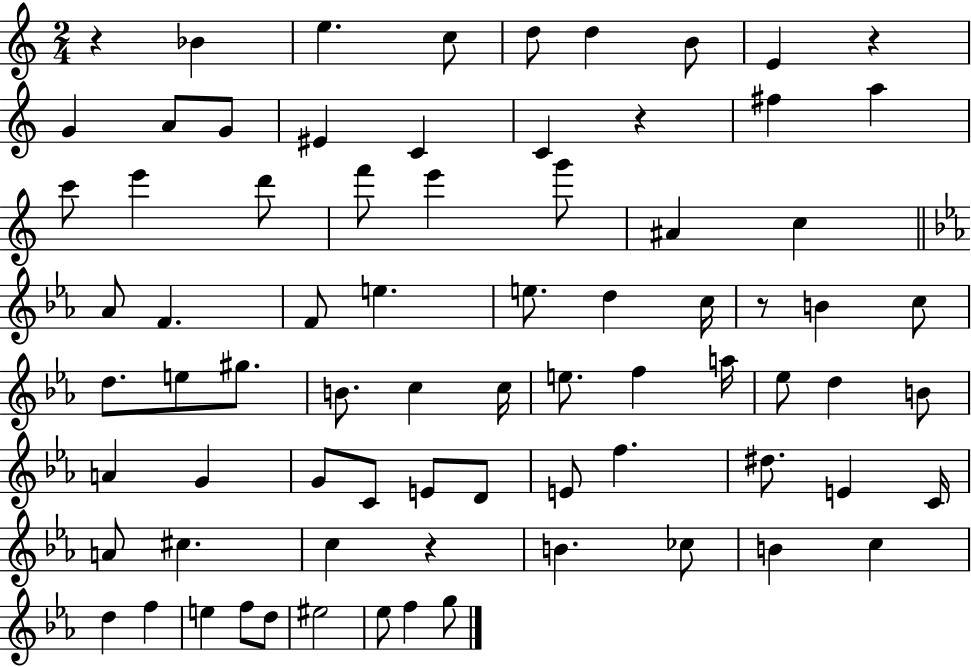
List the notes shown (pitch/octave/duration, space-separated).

R/q Bb4/q E5/q. C5/e D5/e D5/q B4/e E4/q R/q G4/q A4/e G4/e E#4/q C4/q C4/q R/q F#5/q A5/q C6/e E6/q D6/e F6/e E6/q G6/e A#4/q C5/q Ab4/e F4/q. F4/e E5/q. E5/e. D5/q C5/s R/e B4/q C5/e D5/e. E5/e G#5/e. B4/e. C5/q C5/s E5/e. F5/q A5/s Eb5/e D5/q B4/e A4/q G4/q G4/e C4/e E4/e D4/e E4/e F5/q. D#5/e. E4/q C4/s A4/e C#5/q. C5/q R/q B4/q. Cb5/e B4/q C5/q D5/q F5/q E5/q F5/e D5/e E#5/h Eb5/e F5/q G5/e